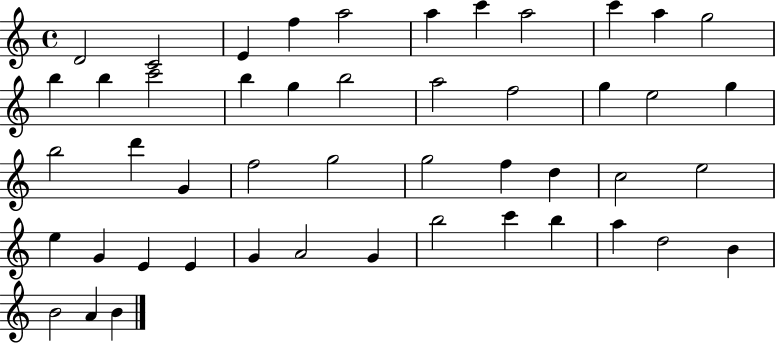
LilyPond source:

{
  \clef treble
  \time 4/4
  \defaultTimeSignature
  \key c \major
  d'2 c'2 | e'4 f''4 a''2 | a''4 c'''4 a''2 | c'''4 a''4 g''2 | \break b''4 b''4 c'''2 | b''4 g''4 b''2 | a''2 f''2 | g''4 e''2 g''4 | \break b''2 d'''4 g'4 | f''2 g''2 | g''2 f''4 d''4 | c''2 e''2 | \break e''4 g'4 e'4 e'4 | g'4 a'2 g'4 | b''2 c'''4 b''4 | a''4 d''2 b'4 | \break b'2 a'4 b'4 | \bar "|."
}